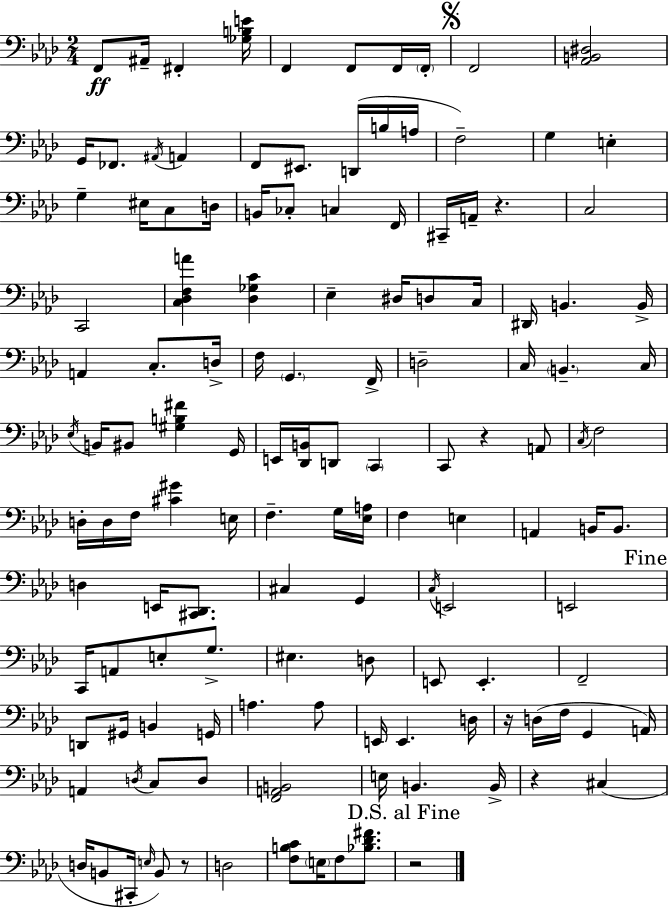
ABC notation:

X:1
T:
M:2/4
L:1/8
K:Fm clef=bass
!ff!F,, !tenuto!^A,,/2 .^F,,2 [_G,=B,=E]/2 | F,,2 F,, F,,/2 .F,,/2 !segno!| F,,4 | [A,,=B,,^D,]4 |
G,,/2 _F,,3/2 {/^A,,/2} =A,,2 | F,, ^E,,3/2 (=D,,/2 =B,/2 =A,/2 | !tenuto!F,4) | G,2 .=E,2 |
!tenuto!G,2 ^E,/2 C, =D,/2 | =B,,/2 ._C, =C,2 F,,/2 | !tenuto!^C,,/2 !tenuto!=A,,/2 z3 | C,4 |
C,,4 | [C,D,F,=A]2 [D,_G,C]2 | !tenuto!E,2 ^D,/2 =D, C,/2 | ^D,,/2 =B,,3 !accent!=B,,/2 |
=A,,2 .C,3/2 !accent!=D,/2 | F,/2 G,,3 !accent!F,,/2 | !tenuto!=D,4 | C,/2 !tenuto!=B,,3 C,/2 |
{/E,/2} =B,,/2 ^B,, [^G,=B,^F]2 =G,,/2 | =E,,/2 [D,,=B,,]/2 =D,, C,,2 | C,, z2 =A,, | {/C,/2} F,4 |
.=D,/2 =D,/2 F,/2 [^C^G]2 =E,/2 | !tenuto!F,3 G,/2 [E,=A,]/2 | F,2 =E,2 | =A,,2 =B,,/2 =B,,3/2 |
=D,2 =E,,/2 [^C,,_D,,]3/2 | ^C,2 G,,2 | {/C,/2} =E,,4 | =E,,4 "^Fine"|
C,,/2 =A,, .=E, !accent!G,3/2 | ^E,3 =D, | =E,, .=E,,3 | !tenuto!F,,4 |
=D,, ^G,,/2 =B,,2 =G,,/2 | =A,3 =A, | =E,,/2 =E,,3 =D,/2 | z/2 (=D,/2 F,/2 G,,2 =A,,/2) |
=A,,2 {/=D,/2} C, =D, | [F,,=A,,=B,,]4 | =E,/2 =B,,3 !accent!=B,,/2 | z2 (^C,2 |
=D,/2 =B,, .^C,,/2 {=E,/2} =B,,) z | =D,4 | [F,=B,C] =E,/2 F, [_B,D^F]3/2 | z4 "^D.S. al Fine"|]